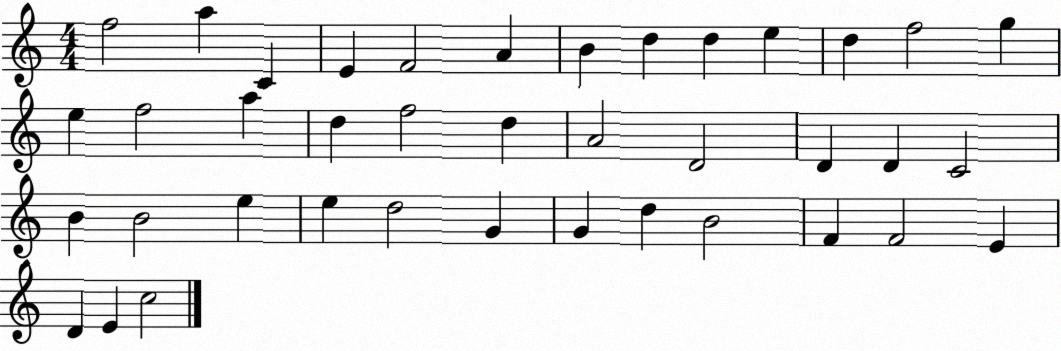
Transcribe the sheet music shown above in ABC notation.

X:1
T:
M:4/4
L:1/8
K:C
f4 a2 C2 | E2 F4 A2 | B2 d2 d2 e2 | d2 f4 g2 |
e2 f4 a2 | d2 f4 d2 | A4 D4 | D2 D2 C4 |
B2 B4 e2 | e2 d4 G2 | G2 d2 B4 | F2 F4 E2 |
D2 E2 c4 |]